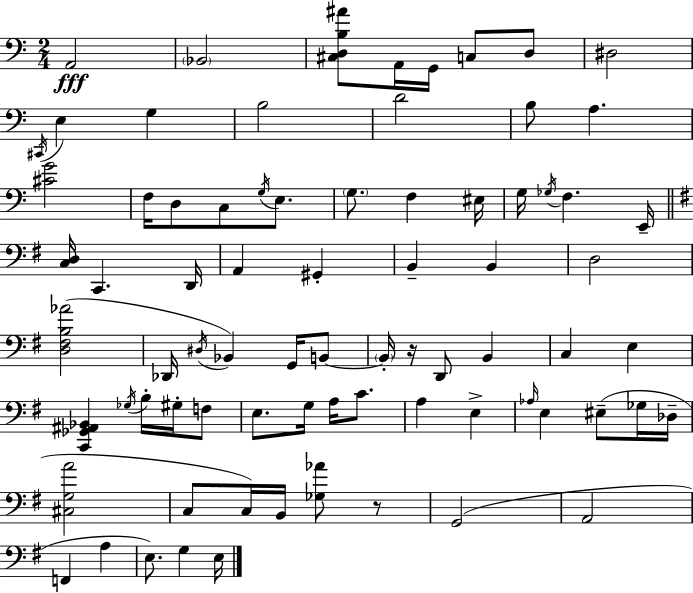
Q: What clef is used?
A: bass